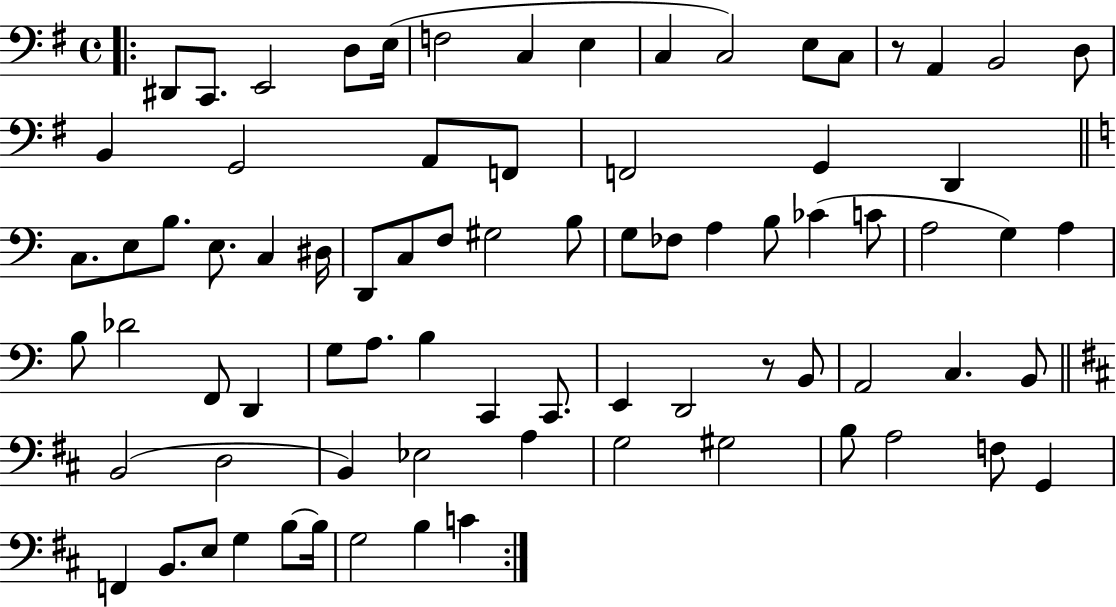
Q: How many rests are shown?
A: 2